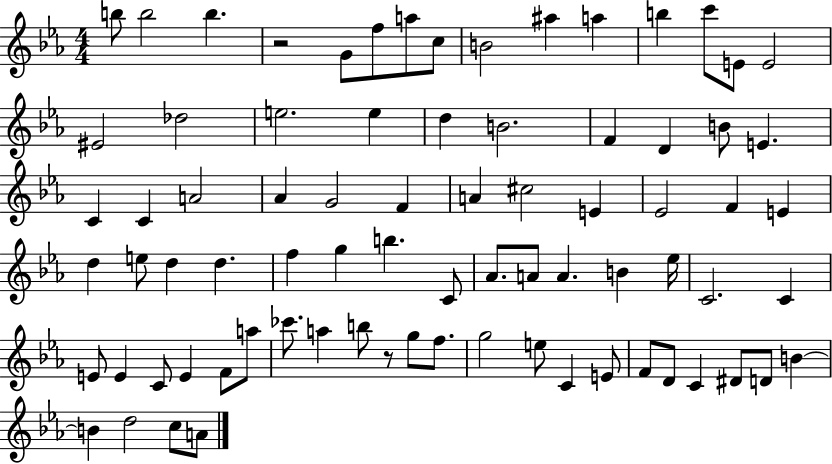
B5/e B5/h B5/q. R/h G4/e F5/e A5/e C5/e B4/h A#5/q A5/q B5/q C6/e E4/e E4/h E#4/h Db5/h E5/h. E5/q D5/q B4/h. F4/q D4/q B4/e E4/q. C4/q C4/q A4/h Ab4/q G4/h F4/q A4/q C#5/h E4/q Eb4/h F4/q E4/q D5/q E5/e D5/q D5/q. F5/q G5/q B5/q. C4/e Ab4/e. A4/e A4/q. B4/q Eb5/s C4/h. C4/q E4/e E4/q C4/e E4/q F4/e A5/e Cb6/e. A5/q B5/e R/e G5/e F5/e. G5/h E5/e C4/q E4/e F4/e D4/e C4/q D#4/e D4/e B4/q B4/q D5/h C5/e A4/e